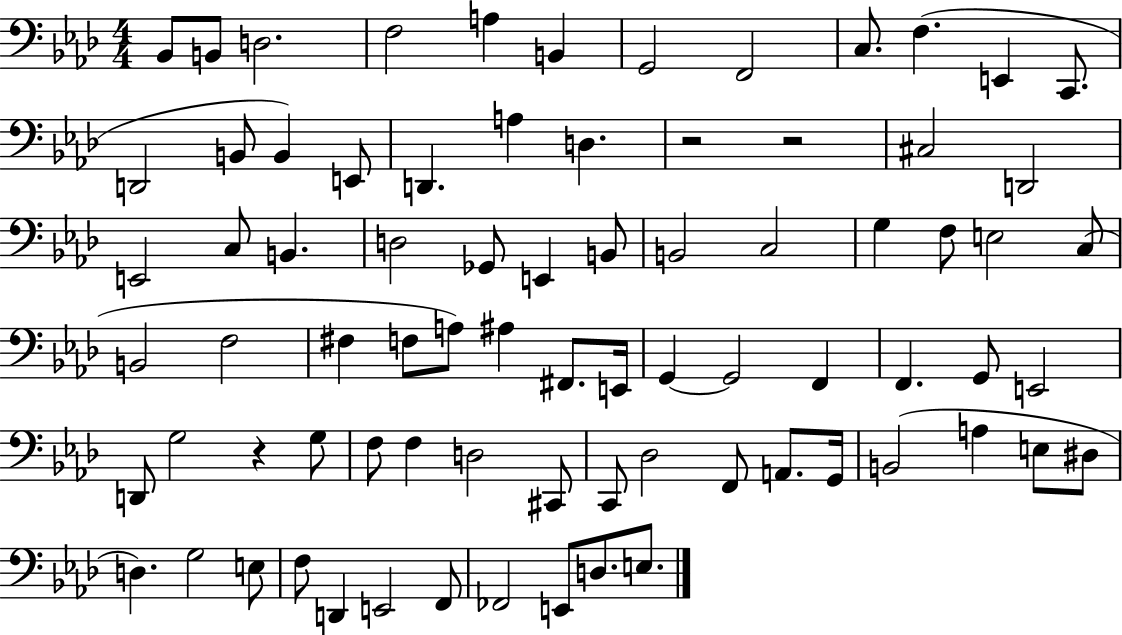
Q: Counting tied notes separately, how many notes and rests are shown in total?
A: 78